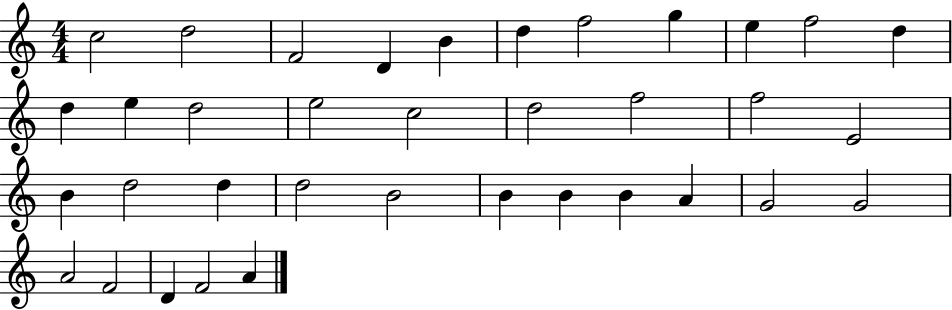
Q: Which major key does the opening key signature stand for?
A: C major